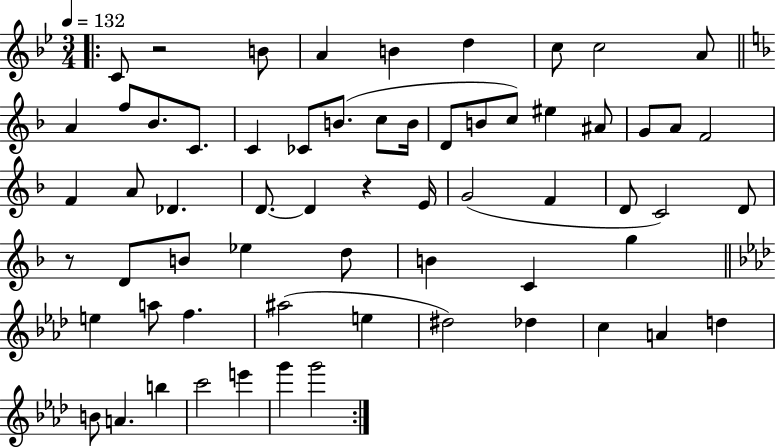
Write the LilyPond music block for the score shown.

{
  \clef treble
  \numericTimeSignature
  \time 3/4
  \key bes \major
  \tempo 4 = 132
  \repeat volta 2 { \bar ".|:" c'8 r2 b'8 | a'4 b'4 d''4 | c''8 c''2 a'8 | \bar "||" \break \key f \major a'4 f''8 bes'8. c'8. | c'4 ces'8 b'8.( c''8 b'16 | d'8 b'8 c''8) eis''4 ais'8 | g'8 a'8 f'2 | \break f'4 a'8 des'4. | d'8.~ d'4 r4 e'16 | g'2( f'4 | d'8 c'2) d'8 | \break r8 d'8 b'8 ees''4 d''8 | b'4 c'4 g''4 | \bar "||" \break \key aes \major e''4 a''8 f''4. | ais''2( e''4 | dis''2) des''4 | c''4 a'4 d''4 | \break b'8 a'4. b''4 | c'''2 e'''4 | g'''4 g'''2 | }
}